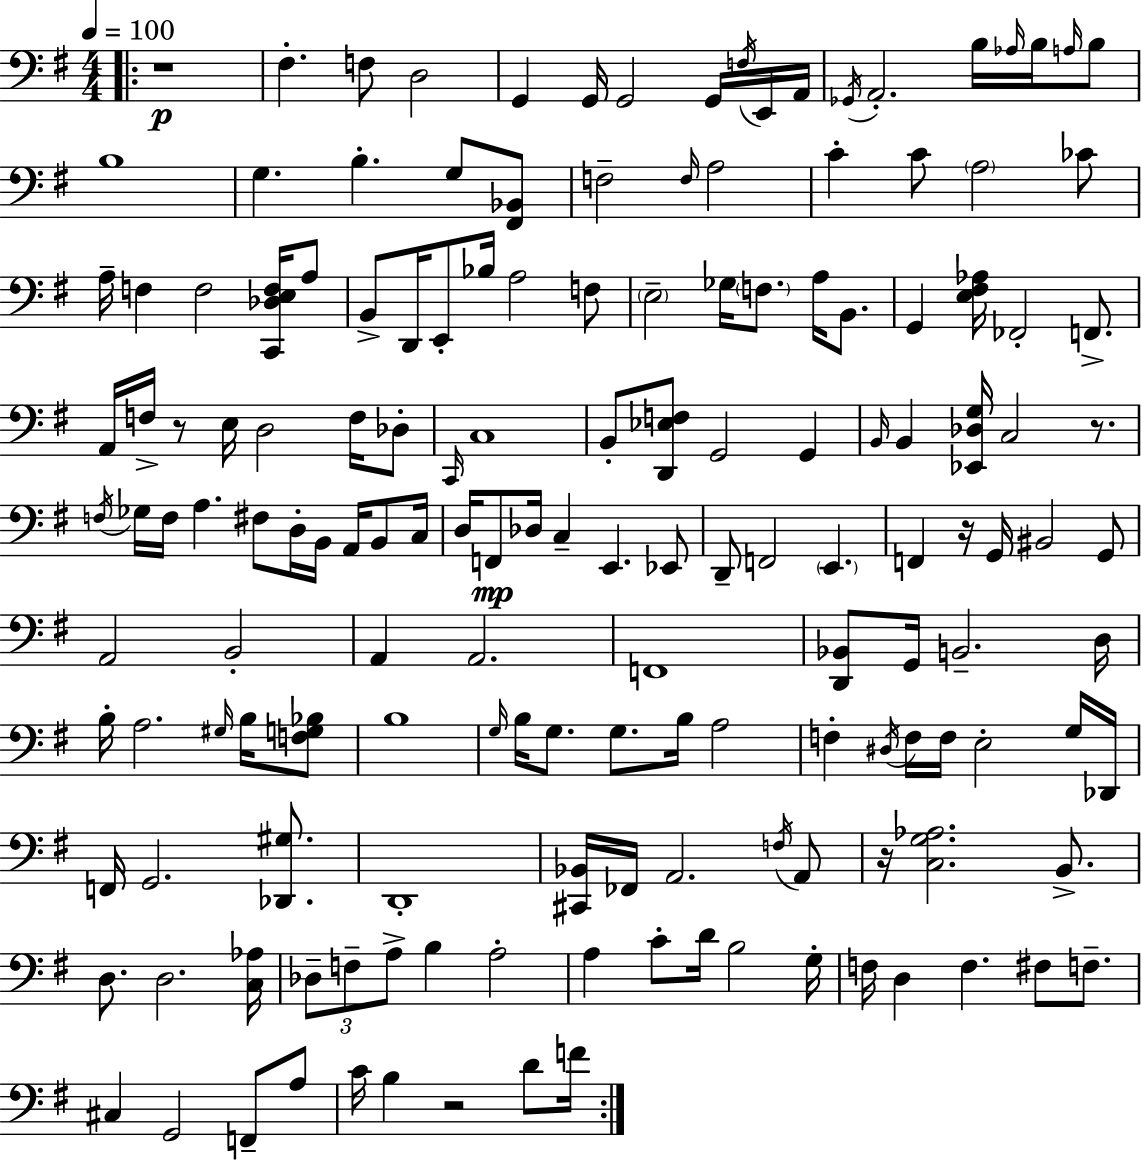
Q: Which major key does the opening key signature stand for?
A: G major